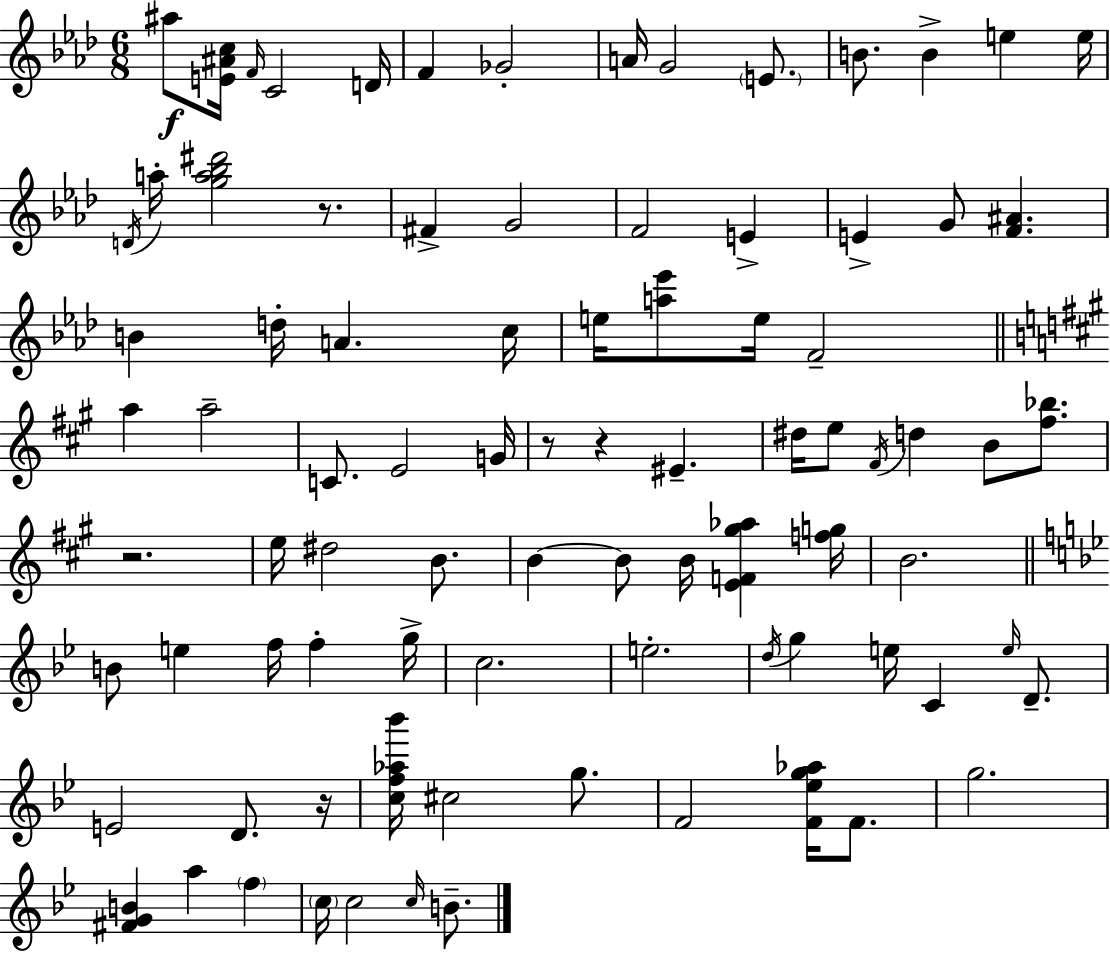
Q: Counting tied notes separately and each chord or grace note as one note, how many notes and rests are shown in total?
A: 87